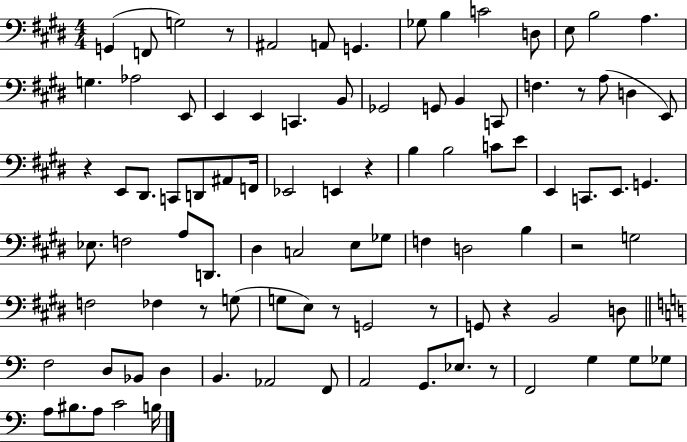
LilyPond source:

{
  \clef bass
  \numericTimeSignature
  \time 4/4
  \key e \major
  g,4( f,8 g2) r8 | ais,2 a,8 g,4. | ges8 b4 c'2 d8 | e8 b2 a4. | \break g4. aes2 e,8 | e,4 e,4 c,4. b,8 | ges,2 g,8 b,4 c,8 | f4. r8 a8( d4 e,8) | \break r4 e,8 dis,8. c,8 d,8 ais,8 f,16 | ees,2 e,4 r4 | b4 b2 c'8 e'8 | e,4 c,8. e,8. g,4. | \break ees8. f2 a8 d,8. | dis4 c2 e8 ges8 | f4 d2 b4 | r2 g2 | \break f2 fes4 r8 g8( | g8 e8) r8 g,2 r8 | g,8 r4 b,2 d8 | \bar "||" \break \key a \minor f2 d8 bes,8 d4 | b,4. aes,2 f,8 | a,2 g,8. ees8. r8 | f,2 g4 g8 ges8 | \break a8 bis8. a8 c'2 b16 | \bar "|."
}